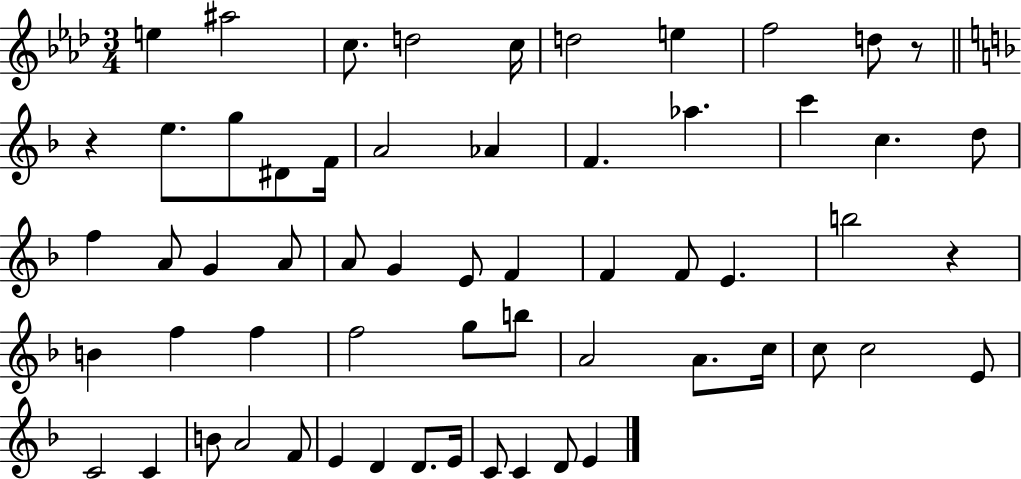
E5/q A#5/h C5/e. D5/h C5/s D5/h E5/q F5/h D5/e R/e R/q E5/e. G5/e D#4/e F4/s A4/h Ab4/q F4/q. Ab5/q. C6/q C5/q. D5/e F5/q A4/e G4/q A4/e A4/e G4/q E4/e F4/q F4/q F4/e E4/q. B5/h R/q B4/q F5/q F5/q F5/h G5/e B5/e A4/h A4/e. C5/s C5/e C5/h E4/e C4/h C4/q B4/e A4/h F4/e E4/q D4/q D4/e. E4/s C4/e C4/q D4/e E4/q